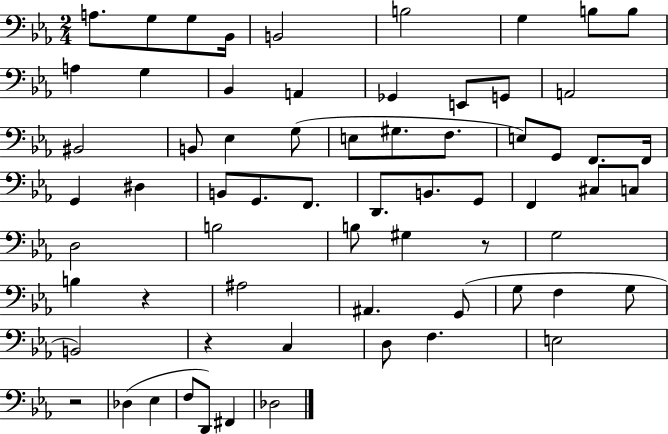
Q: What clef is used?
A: bass